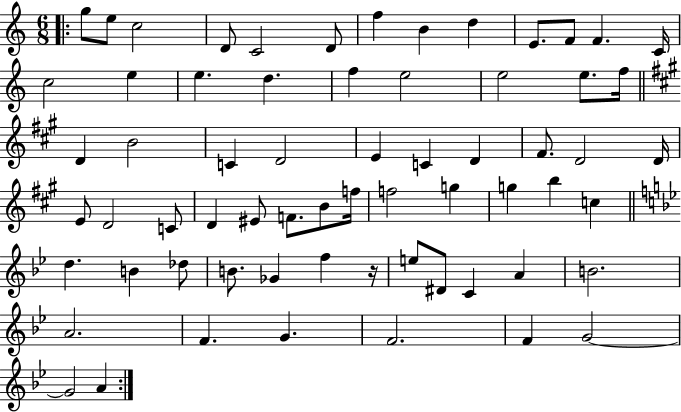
G5/e E5/e C5/h D4/e C4/h D4/e F5/q B4/q D5/q E4/e. F4/e F4/q. C4/s C5/h E5/q E5/q. D5/q. F5/q E5/h E5/h E5/e. F5/s D4/q B4/h C4/q D4/h E4/q C4/q D4/q F#4/e. D4/h D4/s E4/e D4/h C4/e D4/q E#4/e F4/e. B4/e F5/s F5/h G5/q G5/q B5/q C5/q D5/q. B4/q Db5/e B4/e. Gb4/q F5/q R/s E5/e D#4/e C4/q A4/q B4/h. A4/h. F4/q. G4/q. F4/h. F4/q G4/h G4/h A4/q